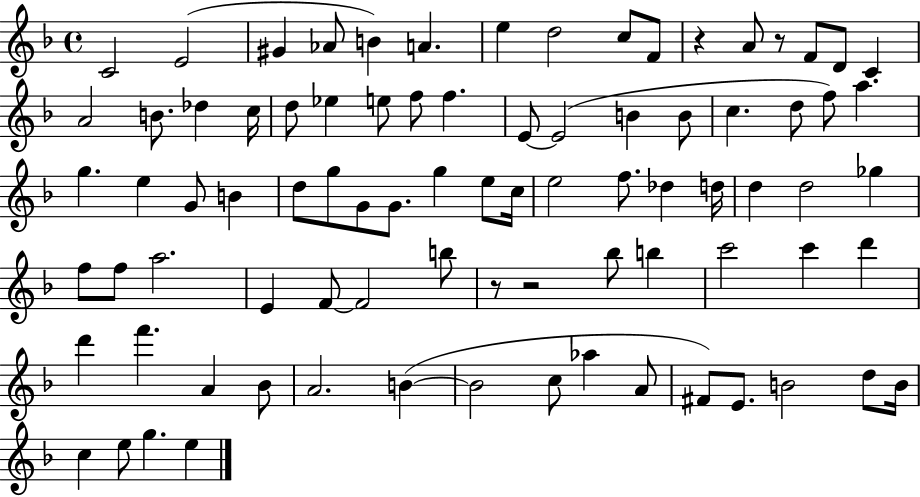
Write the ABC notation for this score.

X:1
T:
M:C
L:1/8
K:F
C4 (E4 | ^G2 _A =B2) =A3 | e2 d4 c F | z2 A z F D C2 |
A4 =B3/2 _d2 c/2 | d _e2 =e f f3 | E- (E4 =B2 =B | c3 d f) a3 |
g3 e2 G =B2 | d g G G3/2 g2 e c/2 | e4 f3/2 _d2 =d/2 | d2 d4 _g2 |
f f a6 | E2 F- F4 =b | z z4 b =b2 | c'4 c'2 d'2 |
d'2 f'3 A2 B | A6 (=B2- | =B4 c _a2 =A | ^F) E3/2 =B4 d =B/2 |
c2 e g3 e2 |]